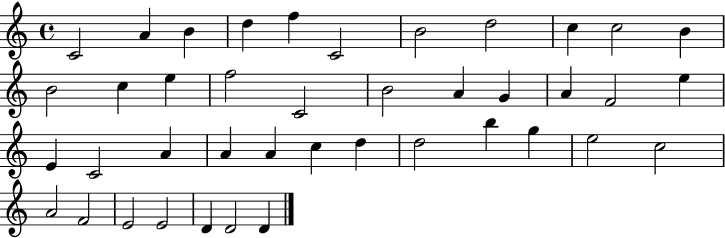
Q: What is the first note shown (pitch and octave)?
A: C4